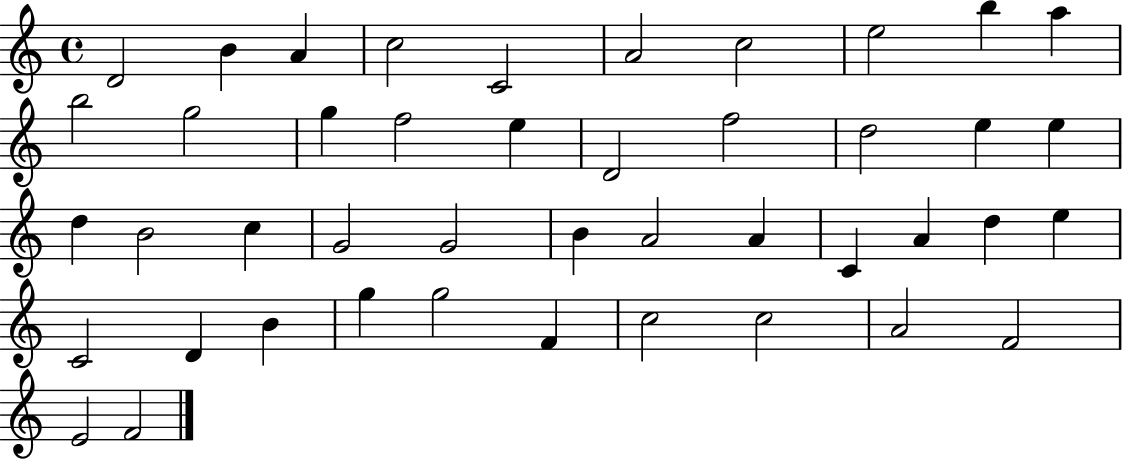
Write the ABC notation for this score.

X:1
T:
M:C
L:1/8
K:C
D4 B2 A2 | c4 C4 | A4 c4 | e4 b2 a2 |
b4 g4 | g2 f4 e2 | D4 f4 | d4 e2 e2 |
d2 B4 c2 | G4 G4 | B2 A4 A2 | C2 A2 d2 e2 |
C4 D2 B2 | g2 g4 F2 | c4 c4 | A4 F4 |
E4 F4 |]